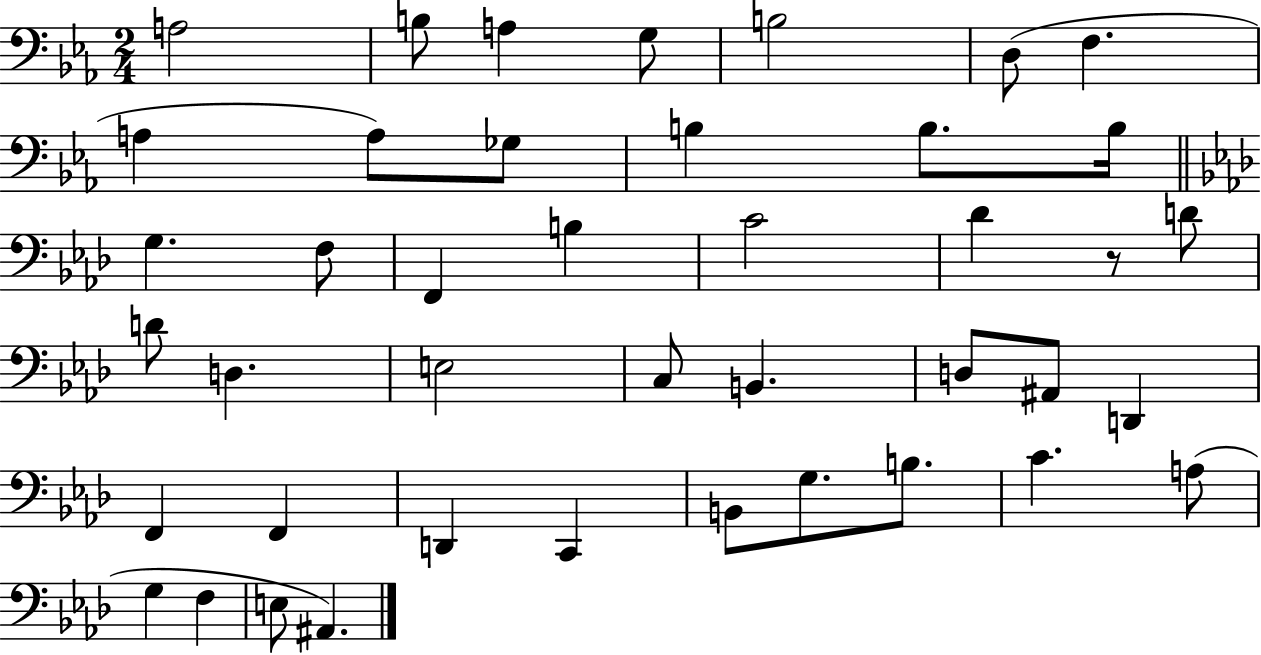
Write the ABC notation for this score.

X:1
T:
M:2/4
L:1/8
K:Eb clef=bass
=A,4 | =B, =A,2 G, | =B,4 | (D, F,3 |
=A,2 =A,) _G, | =B,2 =B,3/2 =B,/2 ||
K:Ab clef=bass
G,3 F, | F,,2 =B,2 | C4 | D2 z =D |
=D =D,3 | =E,4 | C, =B,,3 | =D, ^A,, =D,,2 |
F,,2 F,,2 | =D,,2 C,,2 | =B,, G,3/2 =B,3/2 | C3 (=A, |
G,2 F,2 | =E, ^A,,3) |]